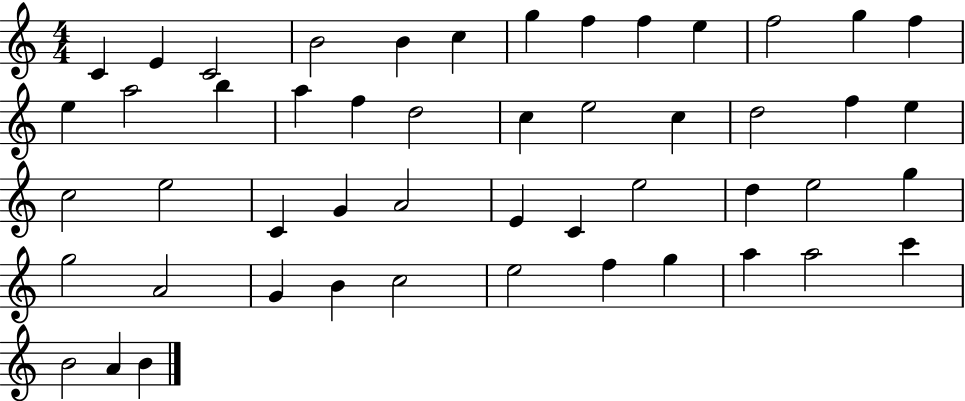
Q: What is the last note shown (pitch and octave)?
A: B4